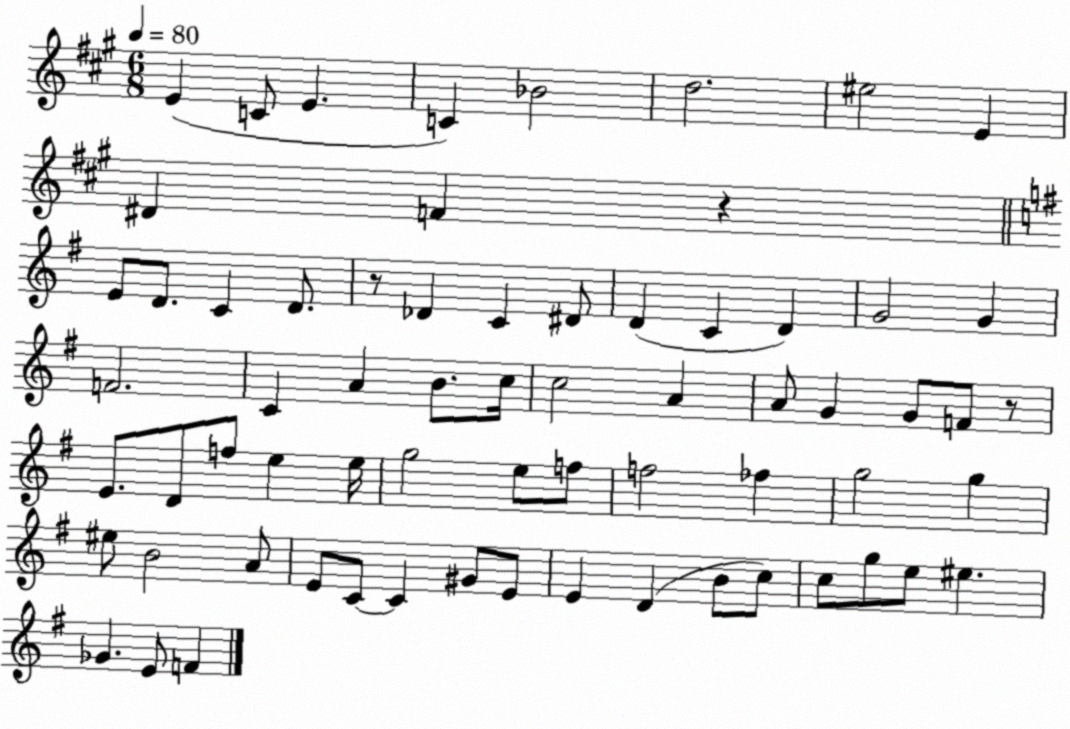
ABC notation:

X:1
T:
M:6/8
L:1/8
Q:1/4=80
K:A
(E2 =C E3 | =C2) _B4 | d6 | ^e4 =E2 |
^D2 =F2 z2 ||
K:G
E D3/2 C2 D3/2 | z _D2 C2 ^D | (D2 C2 D2) | G4 G2 |
=F6 | C2 A2 B3/2 c/2 | c4 A2 | A G2 G =F z |
E3/2 D =f e2 e/2 | g4 e =f | =f4 _f2 | g4 g2 |
^e B4 A | E C- C2 ^G E | E2 (D2 B c) | c g e ^e3 |
_G3 E =F2 |]